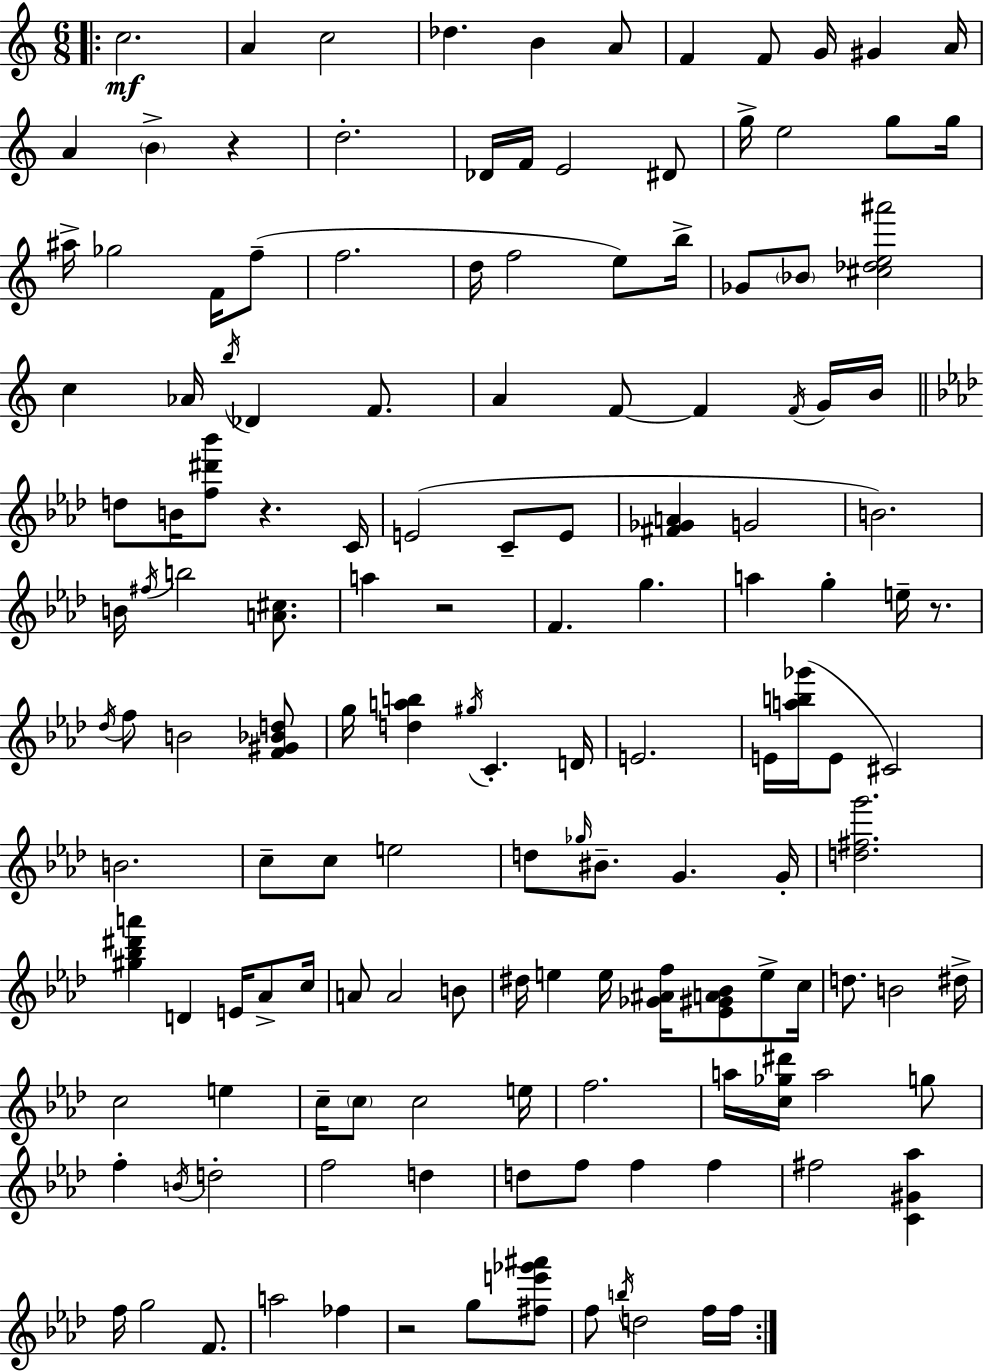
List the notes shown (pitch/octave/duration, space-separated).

C5/h. A4/q C5/h Db5/q. B4/q A4/e F4/q F4/e G4/s G#4/q A4/s A4/q B4/q R/q D5/h. Db4/s F4/s E4/h D#4/e G5/s E5/h G5/e G5/s A#5/s Gb5/h F4/s F5/e F5/h. D5/s F5/h E5/e B5/s Gb4/e Bb4/e [C#5,Db5,E5,A#6]/h C5/q Ab4/s {B5/s} Db4/q F4/e. A4/q F4/e F4/q {F4/s} G4/s B4/s D5/e B4/s [F5,D#6,Bb6]/e R/q. C4/s E4/h C4/e E4/e [F#4,Gb4,A4]/q G4/h B4/h. B4/s {F#5/s} B5/h [A4,C#5]/e. A5/q R/h F4/q. G5/q. A5/q G5/q E5/s R/e. {Db5/s} F5/e B4/h [F4,G#4,Bb4,D5]/e G5/s [D5,A5,B5]/q {G#5/s} C4/q. D4/s E4/h. E4/s [A5,B5,Gb6]/s E4/e C#4/h B4/h. C5/e C5/e E5/h D5/e {Gb5/s} B#4/e. G4/q. G4/s [D5,F#5,G6]/h. [G#5,Bb5,D#6,A6]/q D4/q E4/s Ab4/e C5/s A4/e A4/h B4/e D#5/s E5/q E5/s [Gb4,A#4,F5]/s [Eb4,G#4,A4,Bb4]/e E5/e C5/s D5/e. B4/h D#5/s C5/h E5/q C5/s C5/e C5/h E5/s F5/h. A5/s [C5,Gb5,D#6]/s A5/h G5/e F5/q {B4/s} D5/h F5/h D5/q D5/e F5/e F5/q F5/q F#5/h [C4,G#4,Ab5]/q F5/s G5/h F4/e. A5/h Fb5/q R/h G5/e [F#5,E6,Gb6,A#6]/e F5/e {B5/s} D5/h F5/s F5/s